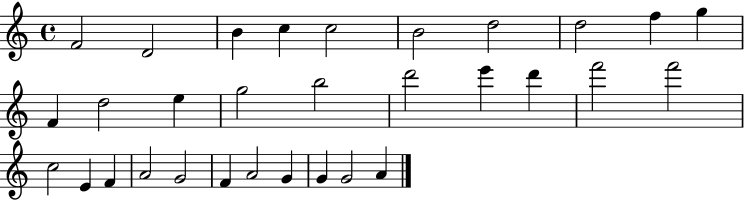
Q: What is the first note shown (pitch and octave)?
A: F4